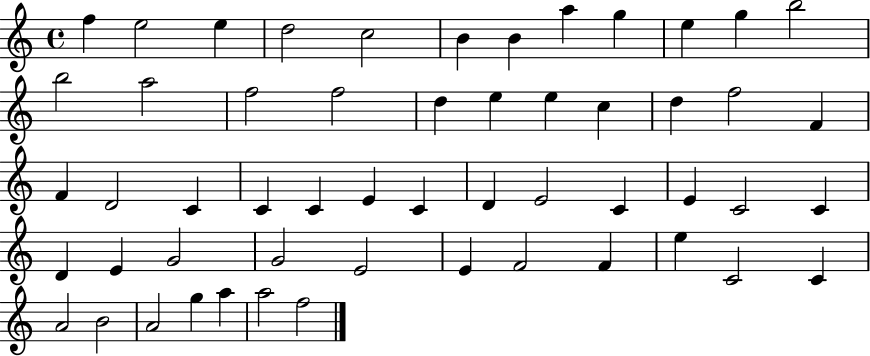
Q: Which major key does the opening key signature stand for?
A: C major